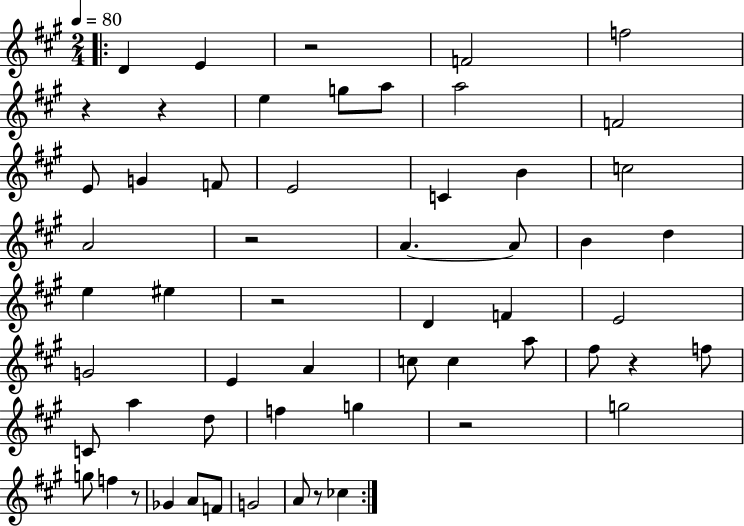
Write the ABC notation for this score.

X:1
T:
M:2/4
L:1/8
Q:1/4=80
K:A
|: D2 E2 | z4 | =F4 | =f4 |
z2 z2 | e2 =g a | a4 | =F4 |
E =G2 =F | E4 | =C2 B2 | =c4 |
A4 | z4 | A3- A | B2 d2 |
e2 ^e2 | z4 | D2 =F2 | E4 |
=G4 | E2 A2 | =c =c2 a | f z2 =f |
=C a2 d | =f2 =g2 | z4 | =g4 |
=g =f2 z | _G2 A =F | =G4 | A z _c2 :|